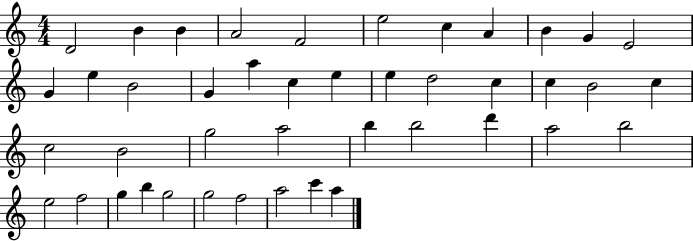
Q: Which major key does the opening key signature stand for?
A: C major